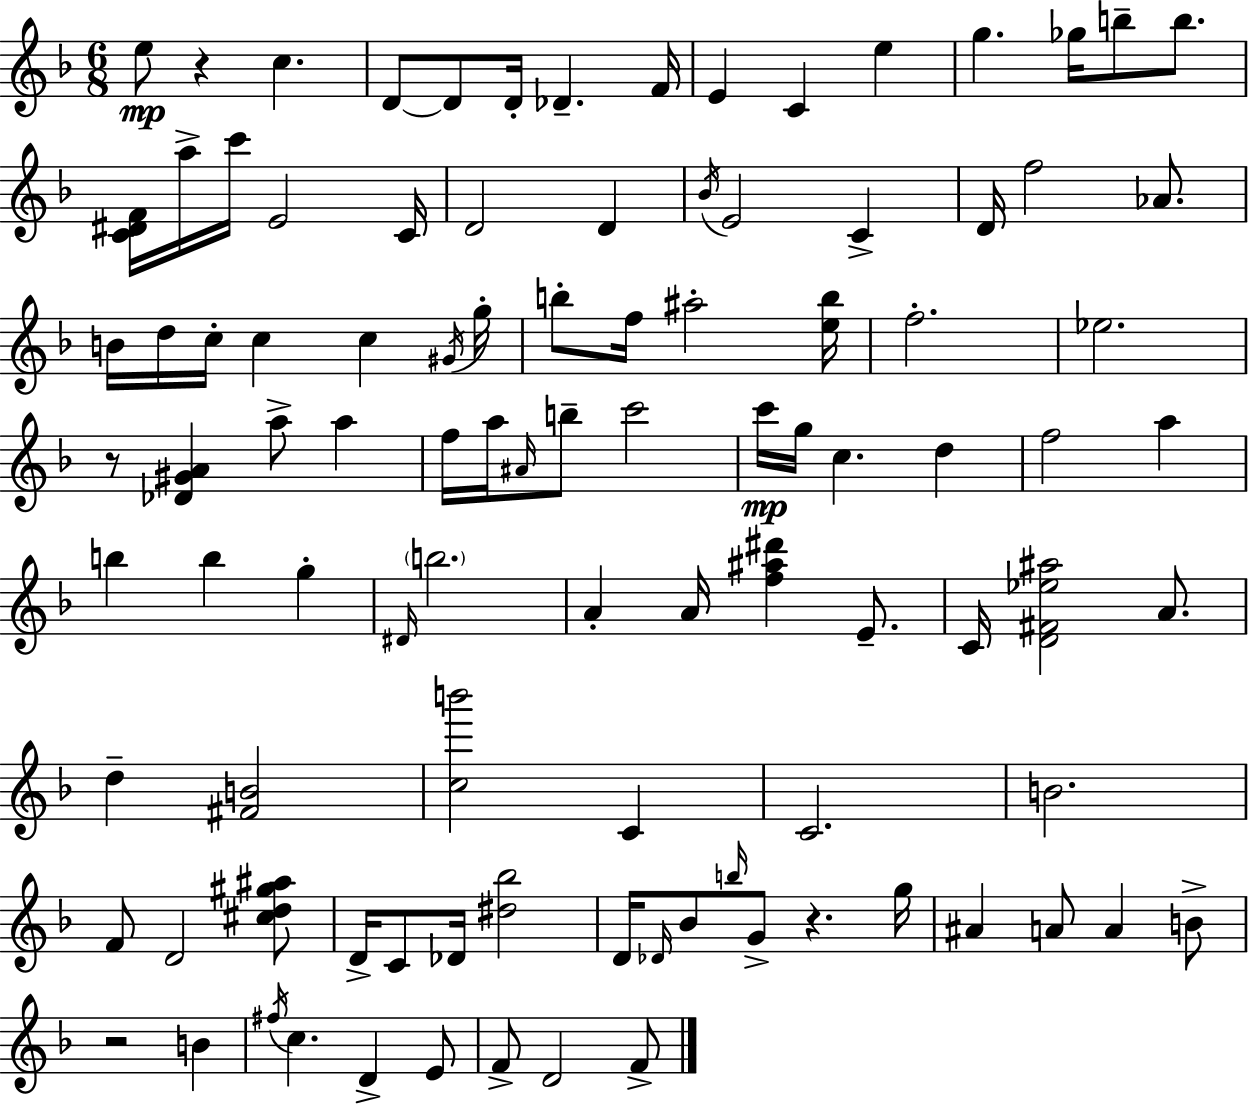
X:1
T:
M:6/8
L:1/8
K:Dm
!mp!e z2 c3 | D- D .D/2 !tenuto!_D3 F/2 | E2 C2 e2 | g3 _g/2 !tenuto!=b =b3/2 |
[C^DF]/2 !accent!a/2 c'/2 E4 C/2 | D4 D2 | {/B/2} E4 !accent!C2 | D/2 f4 _A3/2 |
=B/2 d/2 .c/2 c2 c2 {/^G/2} .=g/2 | .=b f/2 .^a4 [e=b]/2 | .f6 | _e6 |
z [_D^GA]2 !accent!a a2 | f/2 a/2 {^A/2} !tenuto!=b c'4 | !mp!c'/2 g/2 c3 d2 | f4 a2 |
=b2 =b2 .g2 | {^D/2} =b6 | .A2 A/2 [f^a^d']2 !tenuto!E3/2 | C/2 [D^F_e^a]4 =A3/2 |
!tenuto!d2 [^F=B]4 | [c=b']4 C2 | C6 | =B6 |
F D4 [^cd^g^a] | !accent!D/2 C _D/2 [^db]4 | D/2 {_D/2} B {=b/2} !accent!G z3 g/2 | ^A2 =A =A2 !accent!=B |
z4 =B2 | {/^f/2} c3 !accent!D2 E | !accent!F D4 !accent!F |]